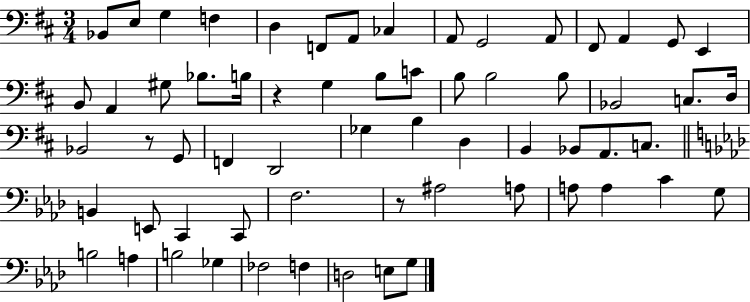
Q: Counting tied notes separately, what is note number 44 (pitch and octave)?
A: C2